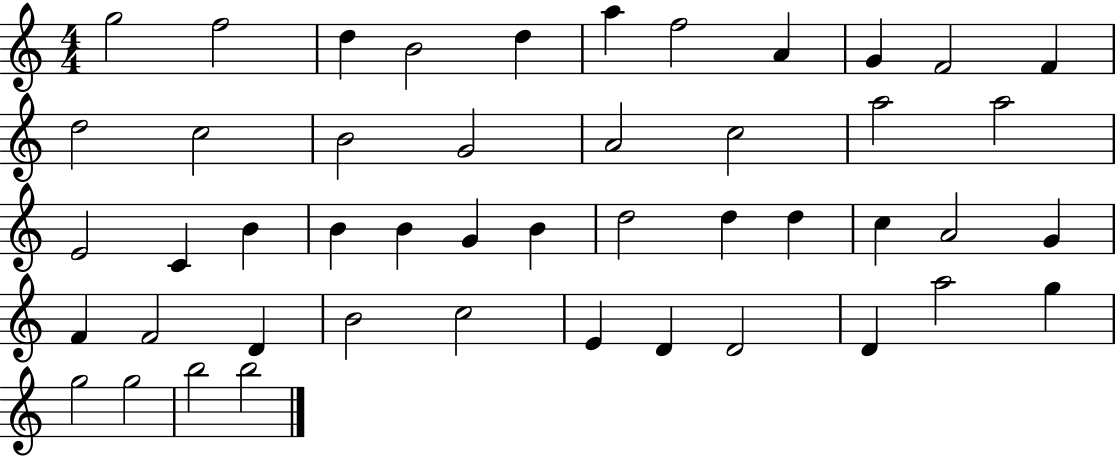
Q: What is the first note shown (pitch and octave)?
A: G5